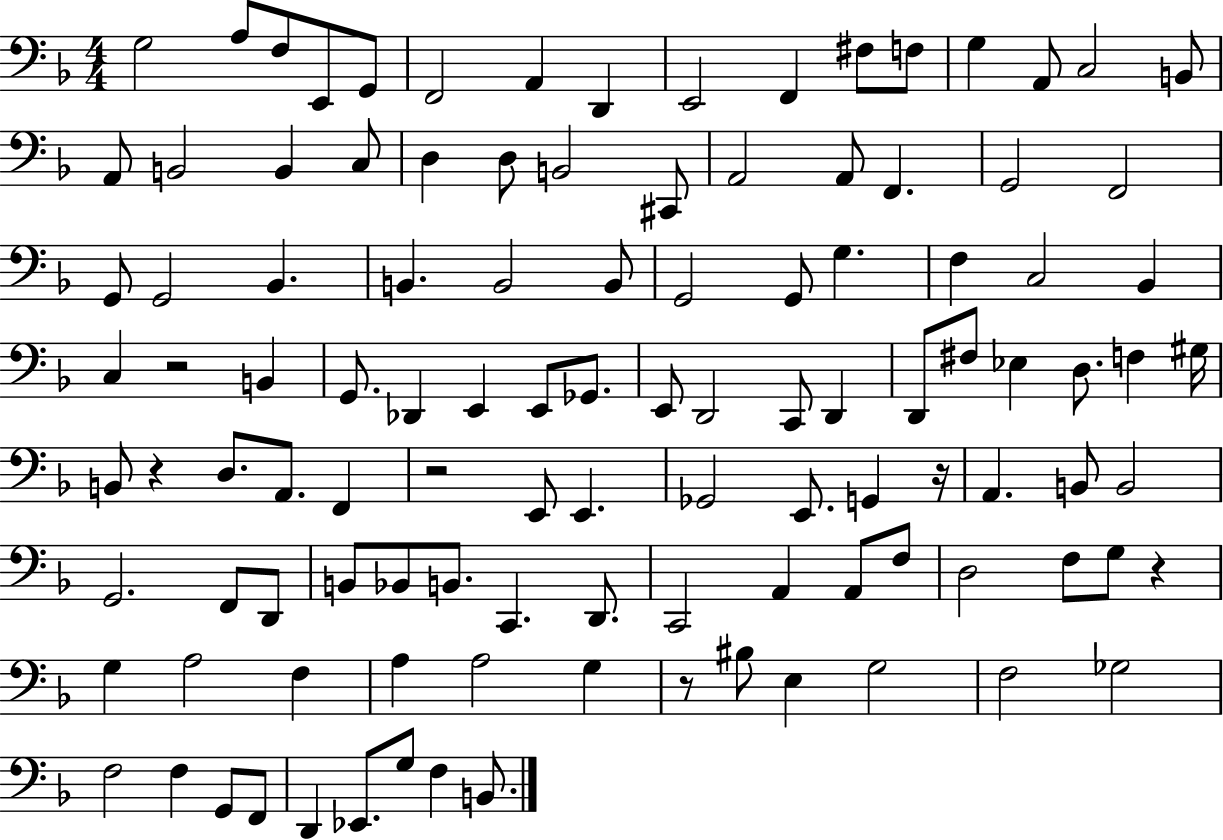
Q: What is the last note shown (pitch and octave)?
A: B2